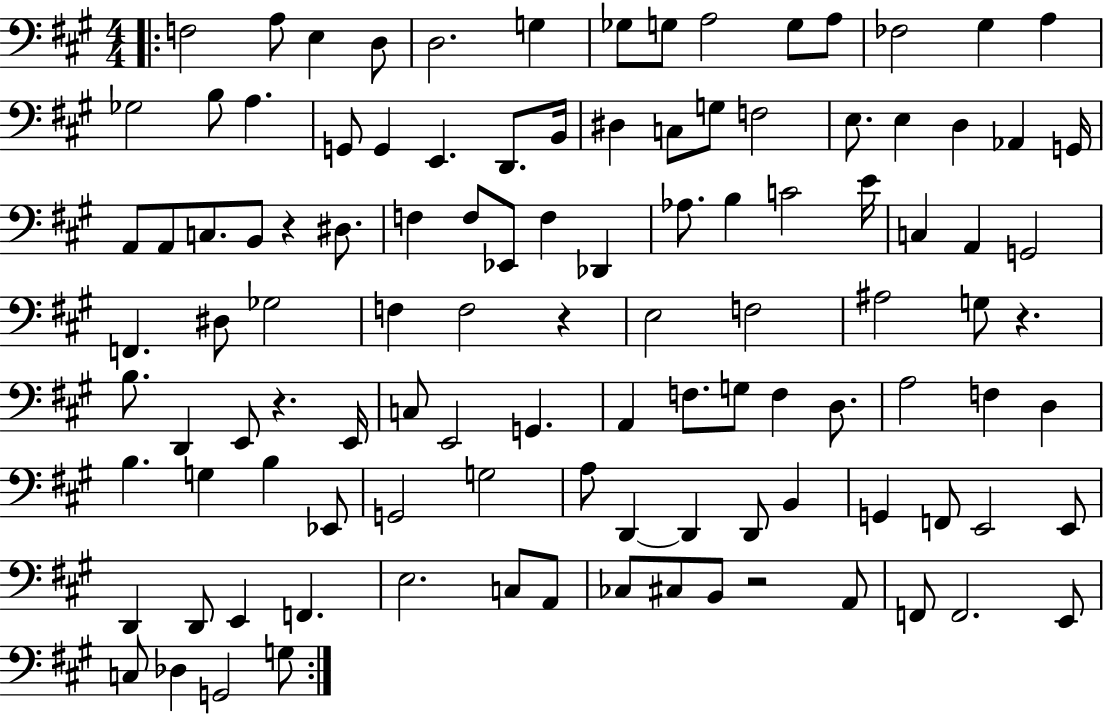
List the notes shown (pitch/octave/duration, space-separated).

F3/h A3/e E3/q D3/e D3/h. G3/q Gb3/e G3/e A3/h G3/e A3/e Fb3/h G#3/q A3/q Gb3/h B3/e A3/q. G2/e G2/q E2/q. D2/e. B2/s D#3/q C3/e G3/e F3/h E3/e. E3/q D3/q Ab2/q G2/s A2/e A2/e C3/e. B2/e R/q D#3/e. F3/q F3/e Eb2/e F3/q Db2/q Ab3/e. B3/q C4/h E4/s C3/q A2/q G2/h F2/q. D#3/e Gb3/h F3/q F3/h R/q E3/h F3/h A#3/h G3/e R/q. B3/e. D2/q E2/e R/q. E2/s C3/e E2/h G2/q. A2/q F3/e. G3/e F3/q D3/e. A3/h F3/q D3/q B3/q. G3/q B3/q Eb2/e G2/h G3/h A3/e D2/q D2/q D2/e B2/q G2/q F2/e E2/h E2/e D2/q D2/e E2/q F2/q. E3/h. C3/e A2/e Cb3/e C#3/e B2/e R/h A2/e F2/e F2/h. E2/e C3/e Db3/q G2/h G3/e